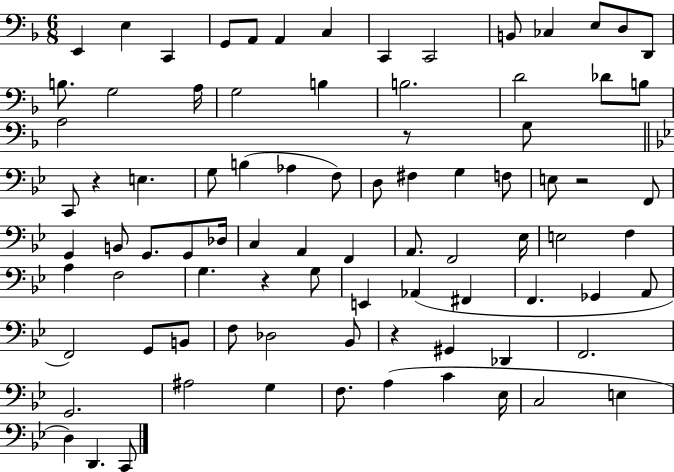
{
  \clef bass
  \numericTimeSignature
  \time 6/8
  \key f \major
  e,4 e4 c,4 | g,8 a,8 a,4 c4 | c,4 c,2 | b,8 ces4 e8 d8 d,8 | \break b8. g2 a16 | g2 b4 | b2. | d'2 des'8 b8 | \break a2 r8 g8 | \bar "||" \break \key bes \major c,8 r4 e4. | g8 b4( aes4 f8) | d8 fis4 g4 f8 | e8 r2 f,8 | \break g,4 b,8 g,8. g,8 des16 | c4 a,4 f,4 | a,8. f,2 ees16 | e2 f4 | \break a4 f2 | g4. r4 g8 | e,4 aes,4( fis,4 | f,4. ges,4 a,8 | \break f,2) g,8 b,8 | f8 des2 bes,8 | r4 gis,4 des,4 | f,2. | \break g,2. | ais2 g4 | f8. a4( c'4 ees16 | c2 e4 | \break d4) d,4. c,8 | \bar "|."
}